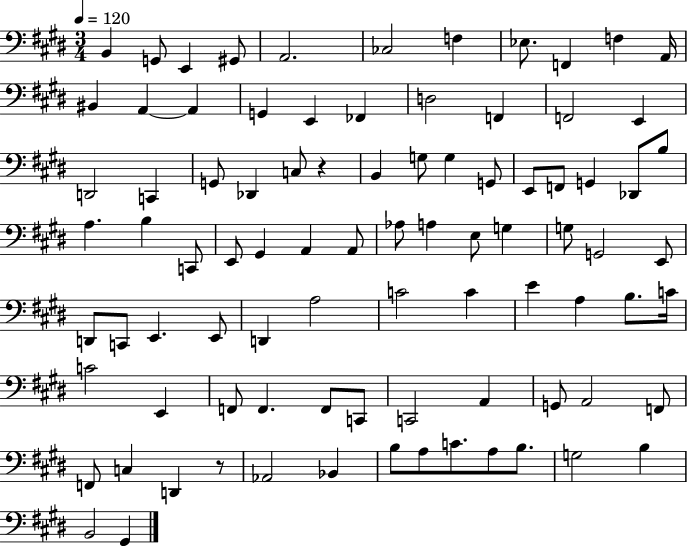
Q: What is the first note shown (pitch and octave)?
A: B2